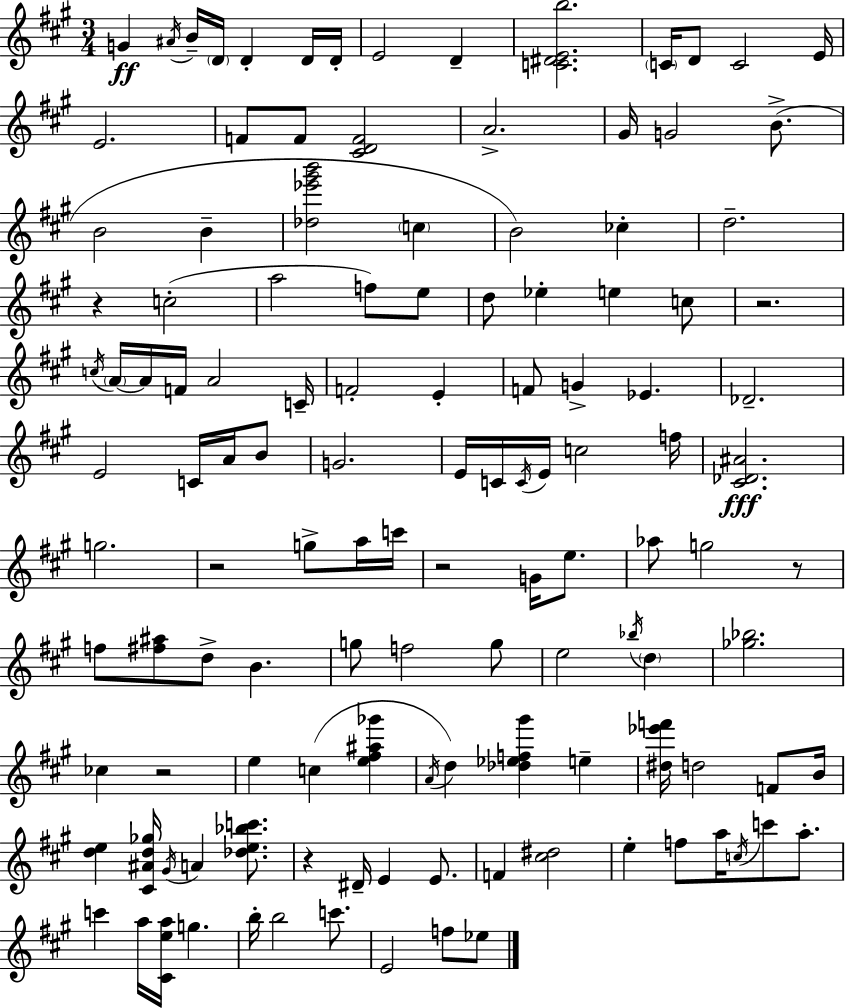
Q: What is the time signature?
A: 3/4